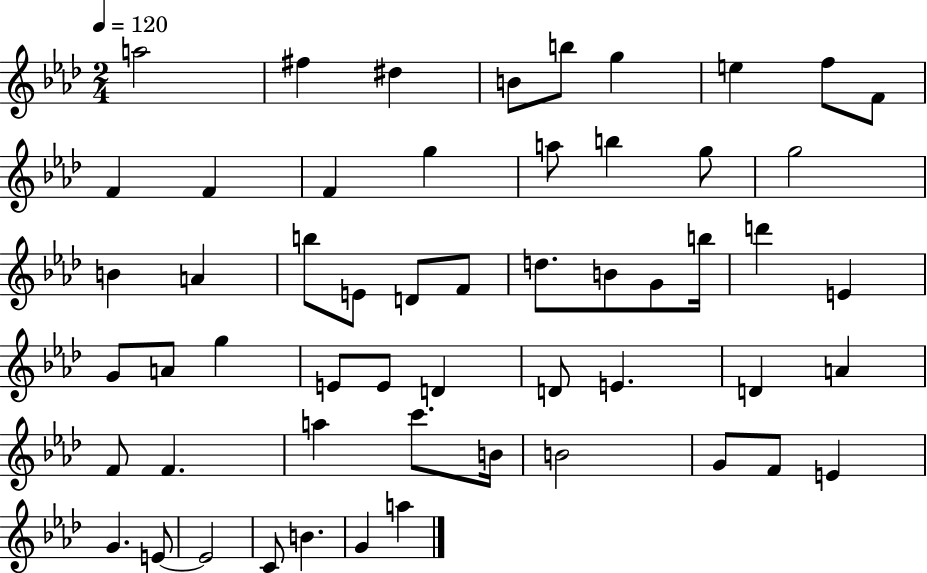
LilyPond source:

{
  \clef treble
  \numericTimeSignature
  \time 2/4
  \key aes \major
  \tempo 4 = 120
  a''2 | fis''4 dis''4 | b'8 b''8 g''4 | e''4 f''8 f'8 | \break f'4 f'4 | f'4 g''4 | a''8 b''4 g''8 | g''2 | \break b'4 a'4 | b''8 e'8 d'8 f'8 | d''8. b'8 g'8 b''16 | d'''4 e'4 | \break g'8 a'8 g''4 | e'8 e'8 d'4 | d'8 e'4. | d'4 a'4 | \break f'8 f'4. | a''4 c'''8. b'16 | b'2 | g'8 f'8 e'4 | \break g'4. e'8~ | e'2 | c'8 b'4. | g'4 a''4 | \break \bar "|."
}